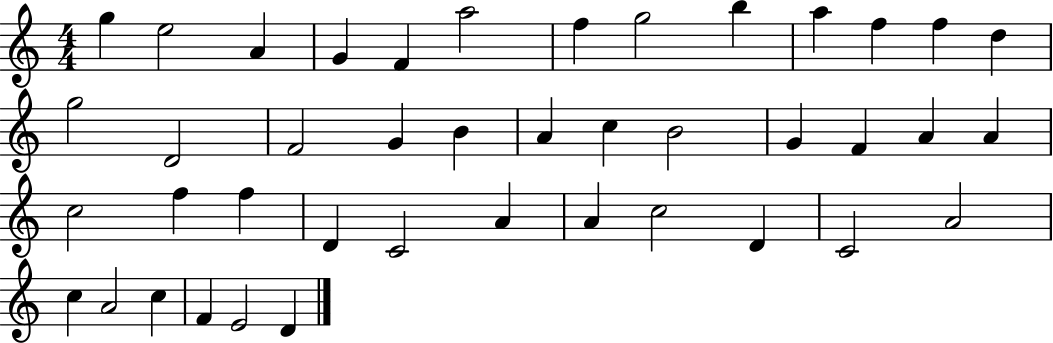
{
  \clef treble
  \numericTimeSignature
  \time 4/4
  \key c \major
  g''4 e''2 a'4 | g'4 f'4 a''2 | f''4 g''2 b''4 | a''4 f''4 f''4 d''4 | \break g''2 d'2 | f'2 g'4 b'4 | a'4 c''4 b'2 | g'4 f'4 a'4 a'4 | \break c''2 f''4 f''4 | d'4 c'2 a'4 | a'4 c''2 d'4 | c'2 a'2 | \break c''4 a'2 c''4 | f'4 e'2 d'4 | \bar "|."
}